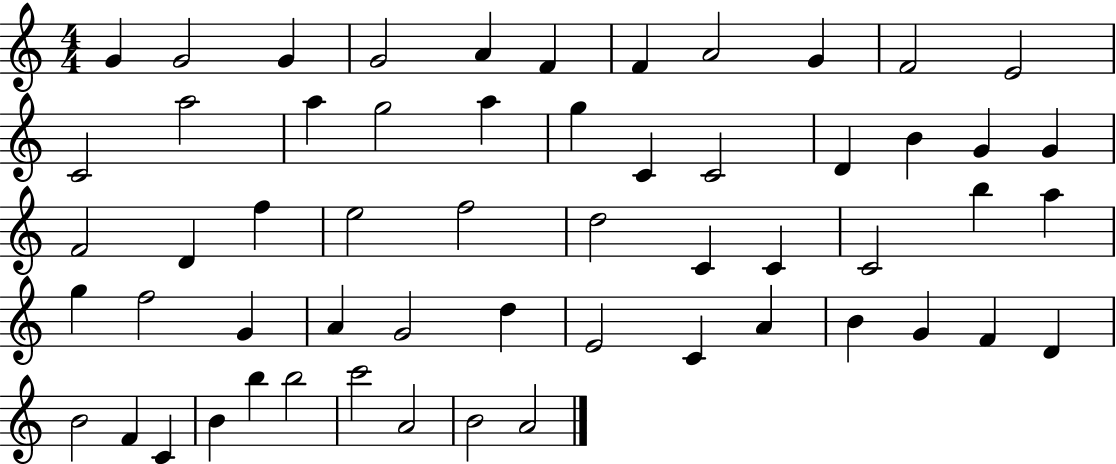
X:1
T:
M:4/4
L:1/8
K:C
G2 G4 G2 | G4 A2 F2 | F2 A4 G2 | F4 E4 |
C4 a4 | a2 g4 a2 | g2 C2 C4 | D2 B2 G2 G2 |
F4 D2 f2 | e4 f4 | d4 C2 C2 | C4 b2 a2 |
g2 f4 G2 | A2 G4 d2 | E4 C2 A2 | B2 G2 F2 D2 |
B4 F2 C2 | B2 b2 b4 | c'4 A4 | B4 A4 |]